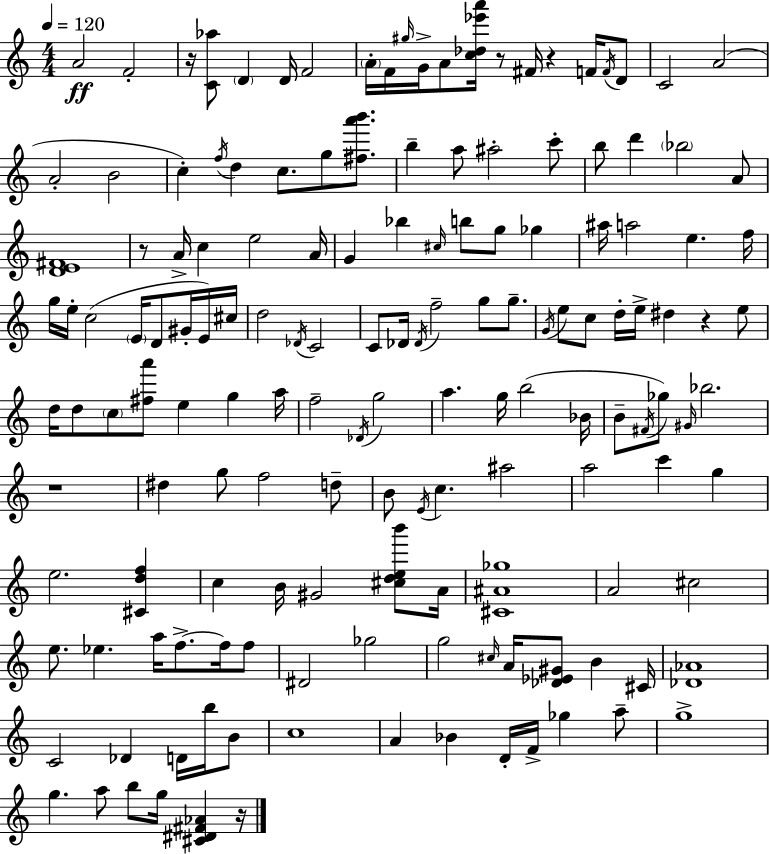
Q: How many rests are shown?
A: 7